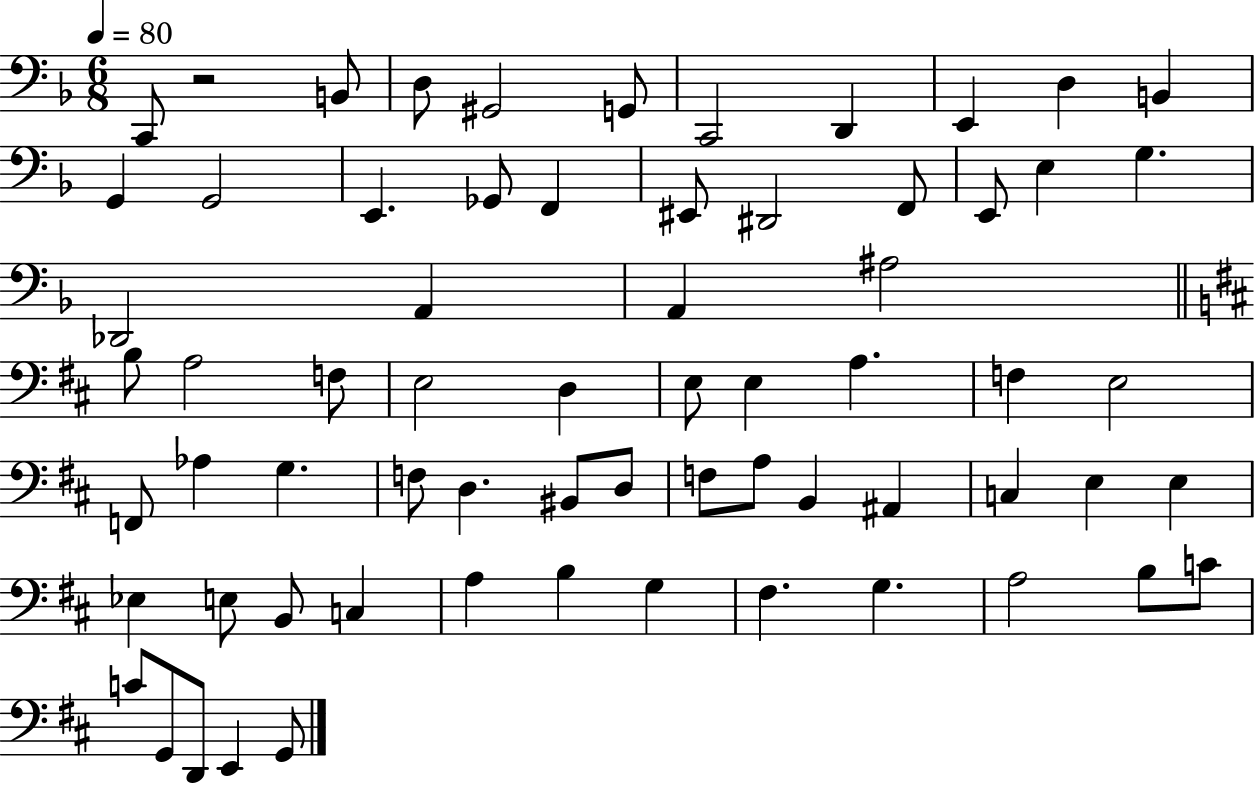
{
  \clef bass
  \numericTimeSignature
  \time 6/8
  \key f \major
  \tempo 4 = 80
  c,8 r2 b,8 | d8 gis,2 g,8 | c,2 d,4 | e,4 d4 b,4 | \break g,4 g,2 | e,4. ges,8 f,4 | eis,8 dis,2 f,8 | e,8 e4 g4. | \break des,2 a,4 | a,4 ais2 | \bar "||" \break \key b \minor b8 a2 f8 | e2 d4 | e8 e4 a4. | f4 e2 | \break f,8 aes4 g4. | f8 d4. bis,8 d8 | f8 a8 b,4 ais,4 | c4 e4 e4 | \break ees4 e8 b,8 c4 | a4 b4 g4 | fis4. g4. | a2 b8 c'8 | \break c'8 g,8 d,8 e,4 g,8 | \bar "|."
}